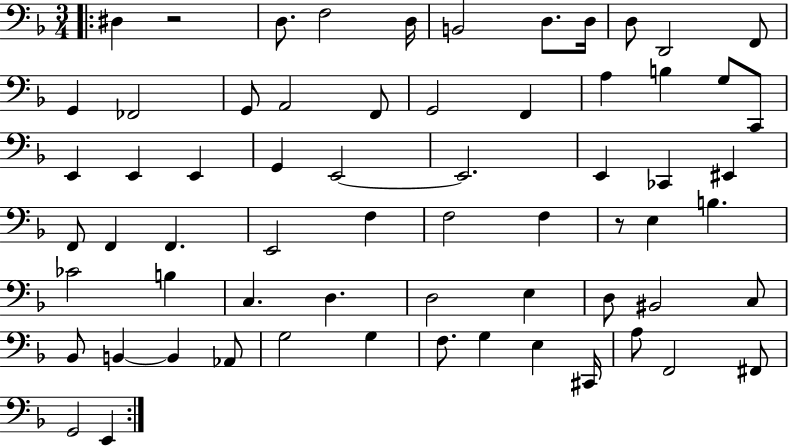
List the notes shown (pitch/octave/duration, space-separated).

D#3/q R/h D3/e. F3/h D3/s B2/h D3/e. D3/s D3/e D2/h F2/e G2/q Fb2/h G2/e A2/h F2/e G2/h F2/q A3/q B3/q G3/e C2/e E2/q E2/q E2/q G2/q E2/h E2/h. E2/q Cb2/q E#2/q F2/e F2/q F2/q. E2/h F3/q F3/h F3/q R/e E3/q B3/q. Cb4/h B3/q C3/q. D3/q. D3/h E3/q D3/e B#2/h C3/e Bb2/e B2/q B2/q Ab2/e G3/h G3/q F3/e. G3/q E3/q C#2/s A3/e F2/h F#2/e G2/h E2/q